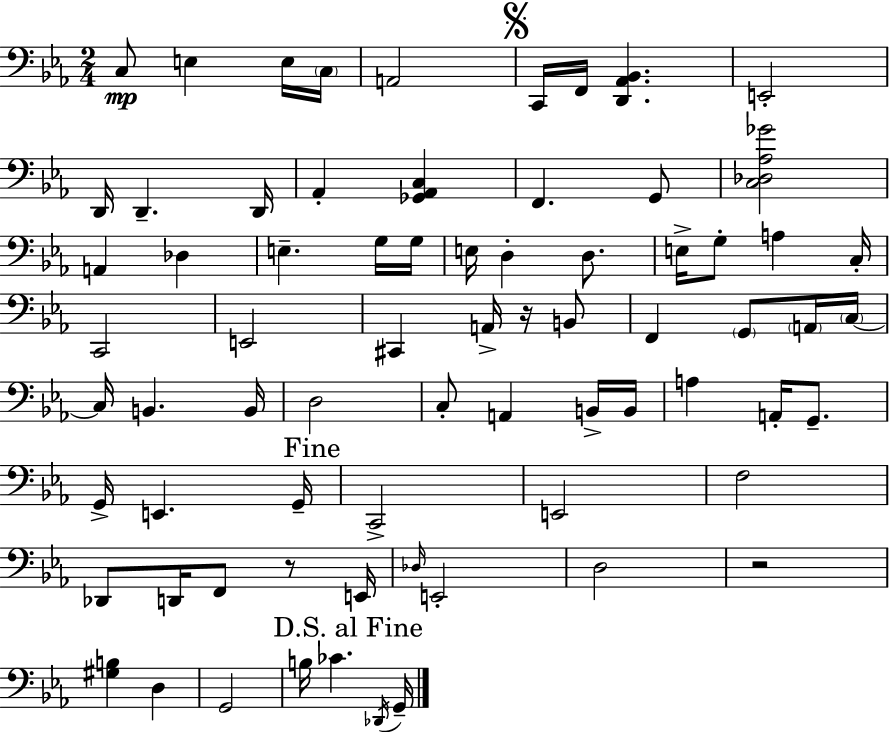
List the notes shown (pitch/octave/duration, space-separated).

C3/e E3/q E3/s C3/s A2/h C2/s F2/s [D2,Ab2,Bb2]/q. E2/h D2/s D2/q. D2/s Ab2/q [Gb2,Ab2,C3]/q F2/q. G2/e [C3,Db3,Ab3,Gb4]/h A2/q Db3/q E3/q. G3/s G3/s E3/s D3/q D3/e. E3/s G3/e A3/q C3/s C2/h E2/h C#2/q A2/s R/s B2/e F2/q G2/e A2/s C3/s C3/s B2/q. B2/s D3/h C3/e A2/q B2/s B2/s A3/q A2/s G2/e. G2/s E2/q. G2/s C2/h E2/h F3/h Db2/e D2/s F2/e R/e E2/s {Db3/s} E2/h D3/h R/h [G#3,B3]/q D3/q G2/h B3/s Cb4/q. {Db2/s} G2/s